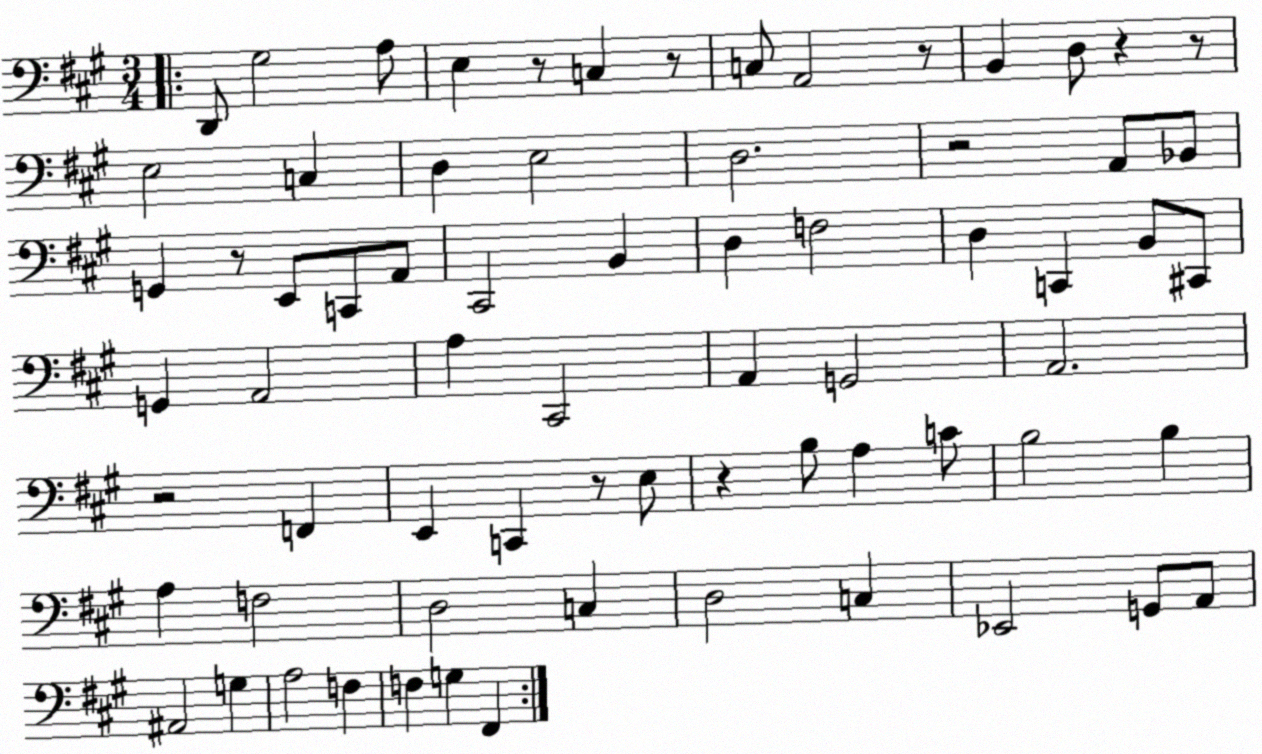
X:1
T:
M:3/4
L:1/8
K:A clef=bass
|: D,, G,4 A, | E,2 z =C,2 z | =C, A,,4 z | B,,2 D, z2 z |
E,4 =C,2 | D,2 E,4 | D,6 | z4 A,, _B,, |
=G,,2 z E,, =C,, A,, | C,,4 B,,2 | D,2 =F,4 | D,2 =C,,2 B,, ^C,, |
=G,,2 A,,4 | A,2 C,,4 | A,,2 =G,,4 | A,,6 |
z4 =F,,2 | E,,2 =C,,2 z E, | z2 B, A,2 =C | B,4 B,2 |
A,2 =F,4 | D,4 =C,2 | D,4 =C,2 | _E,,4 =G,, A,, |
^A,,4 =G,2 | A,4 =F,2 | =F,2 =G,2 ^F,,2 :|